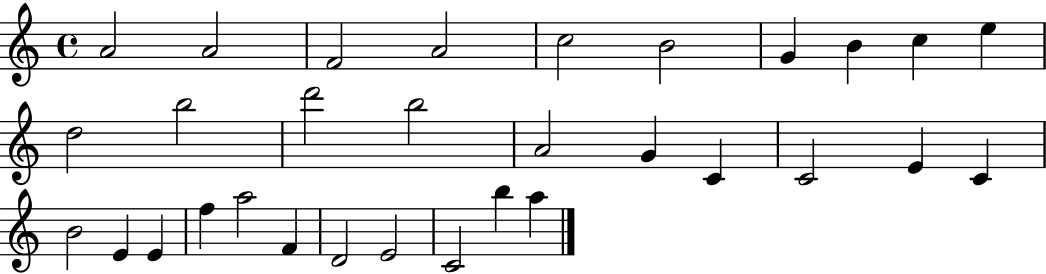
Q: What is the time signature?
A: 4/4